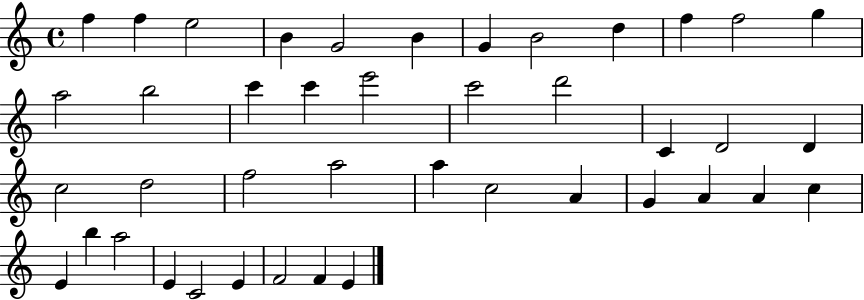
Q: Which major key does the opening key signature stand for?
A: C major